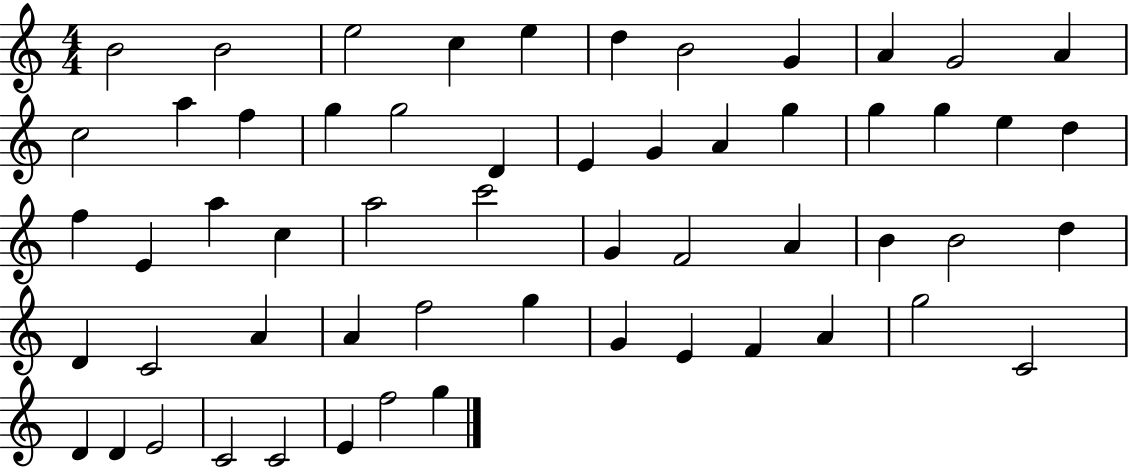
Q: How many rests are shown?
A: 0